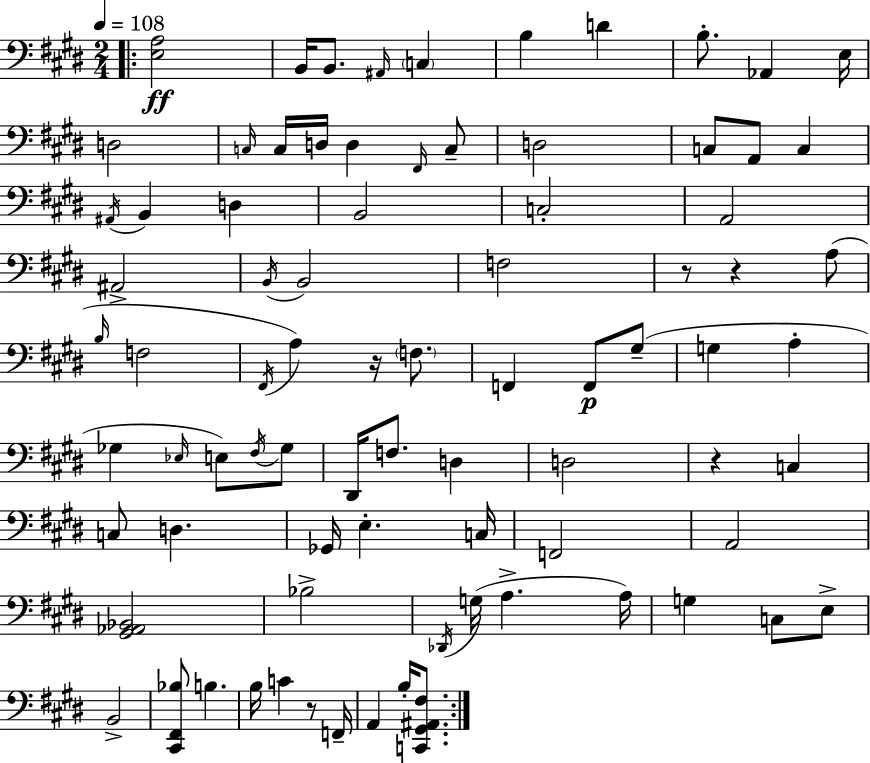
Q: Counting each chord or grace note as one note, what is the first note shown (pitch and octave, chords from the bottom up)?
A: [E3,A3]